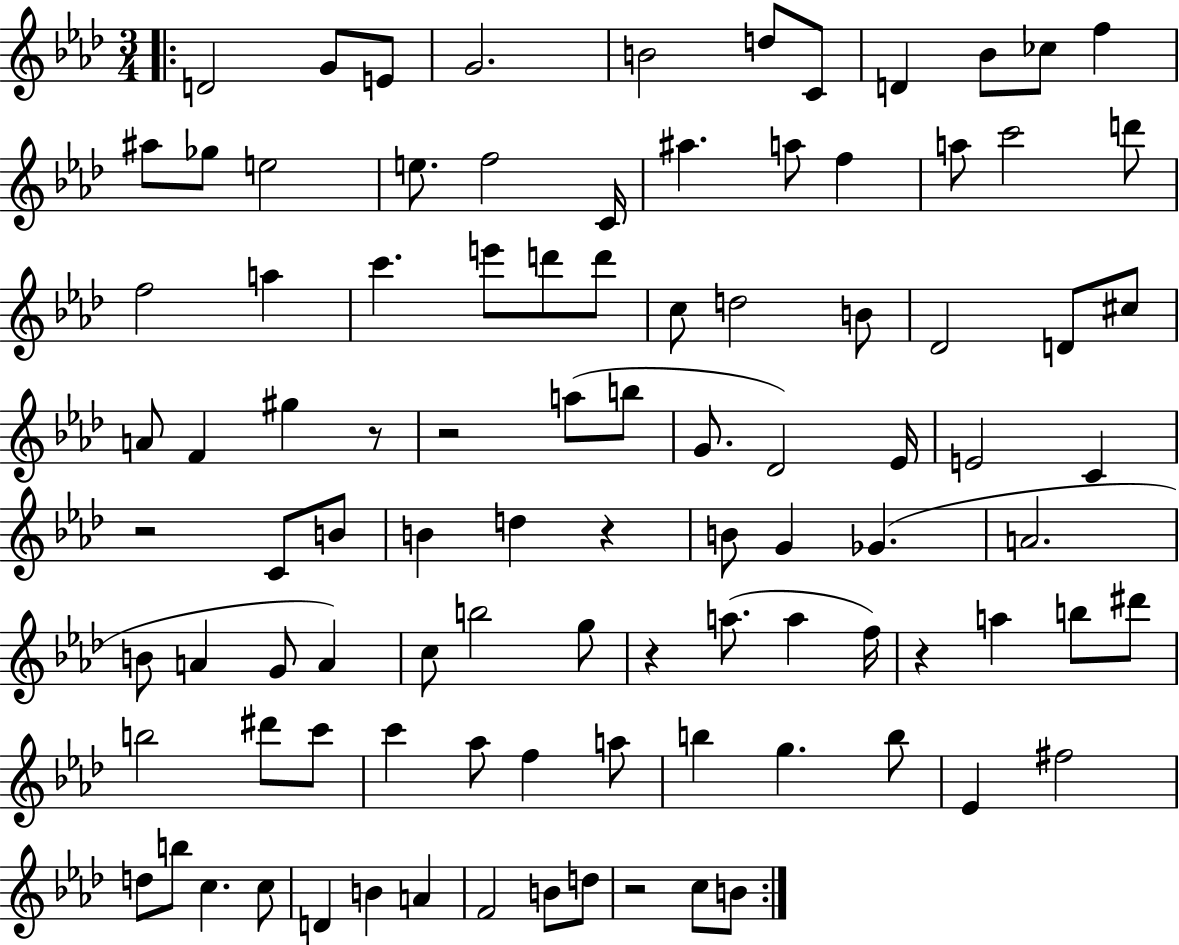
D4/h G4/e E4/e G4/h. B4/h D5/e C4/e D4/q Bb4/e Cb5/e F5/q A#5/e Gb5/e E5/h E5/e. F5/h C4/s A#5/q. A5/e F5/q A5/e C6/h D6/e F5/h A5/q C6/q. E6/e D6/e D6/e C5/e D5/h B4/e Db4/h D4/e C#5/e A4/e F4/q G#5/q R/e R/h A5/e B5/e G4/e. Db4/h Eb4/s E4/h C4/q R/h C4/e B4/e B4/q D5/q R/q B4/e G4/q Gb4/q. A4/h. B4/e A4/q G4/e A4/q C5/e B5/h G5/e R/q A5/e. A5/q F5/s R/q A5/q B5/e D#6/e B5/h D#6/e C6/e C6/q Ab5/e F5/q A5/e B5/q G5/q. B5/e Eb4/q F#5/h D5/e B5/e C5/q. C5/e D4/q B4/q A4/q F4/h B4/e D5/e R/h C5/e B4/e